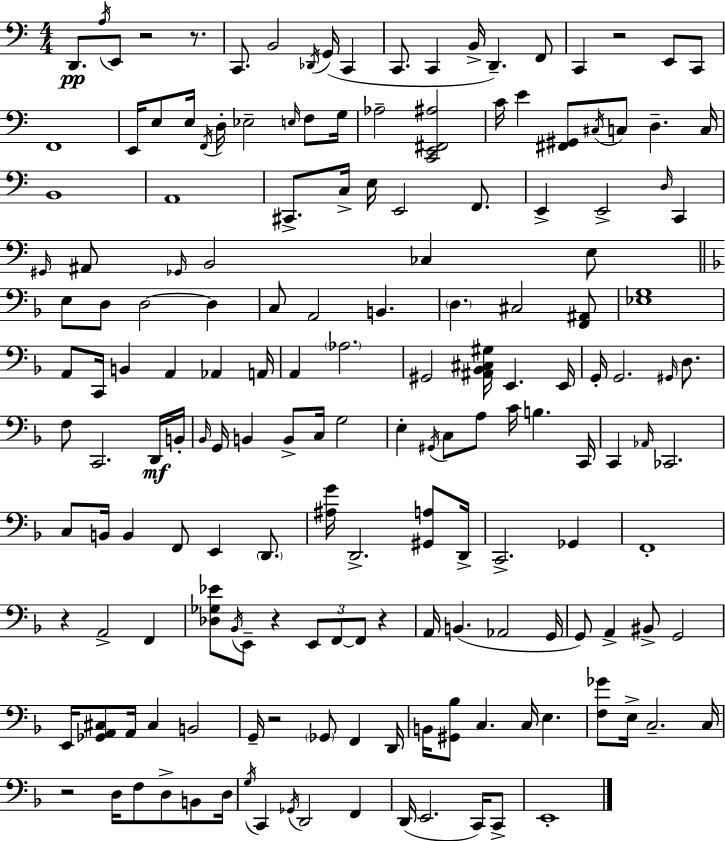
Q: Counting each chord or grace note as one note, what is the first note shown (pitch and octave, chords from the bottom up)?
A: D2